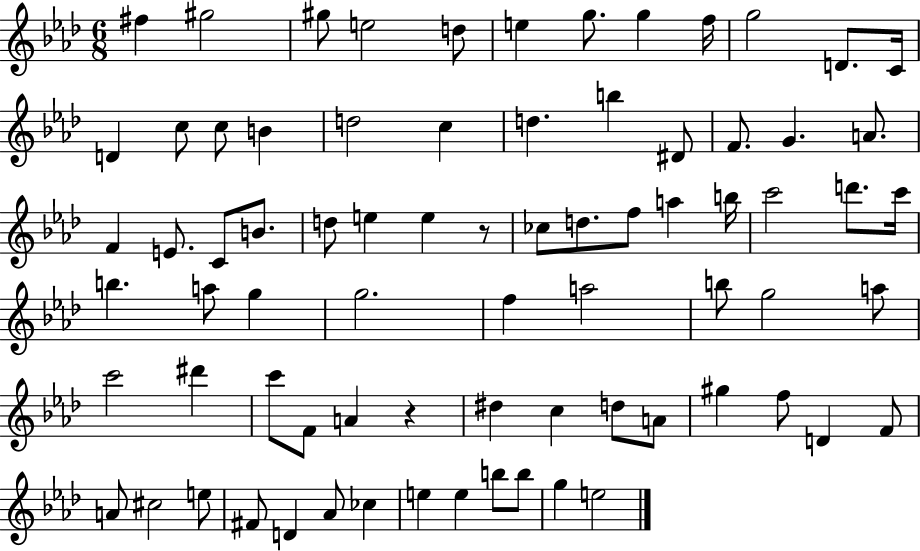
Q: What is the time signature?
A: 6/8